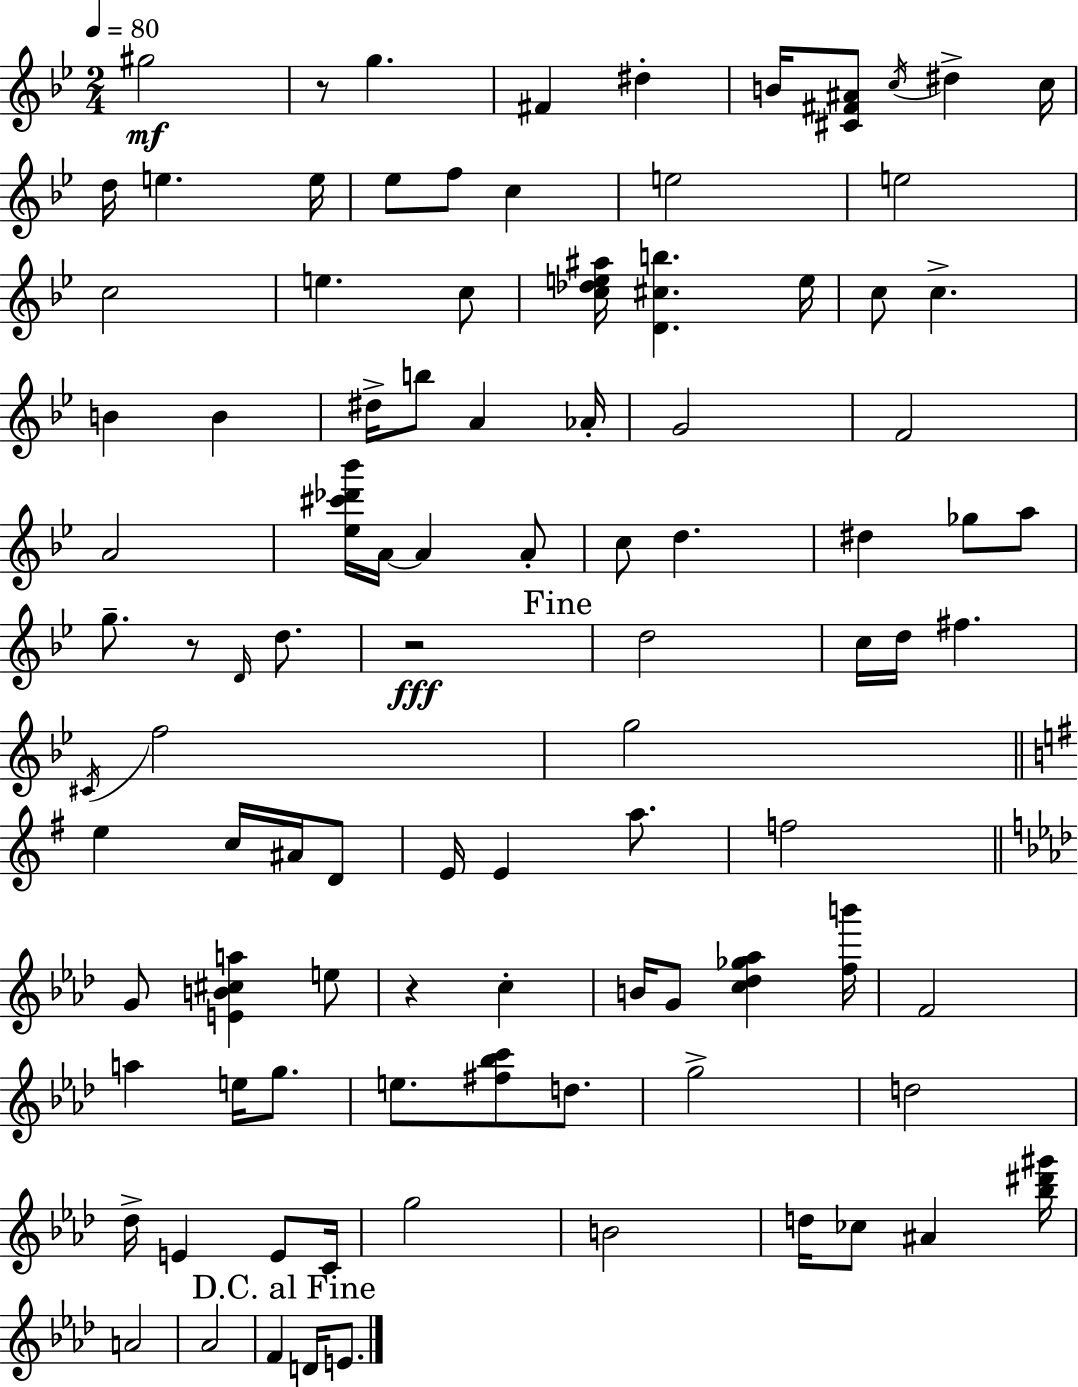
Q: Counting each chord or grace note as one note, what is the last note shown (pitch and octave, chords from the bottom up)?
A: E4